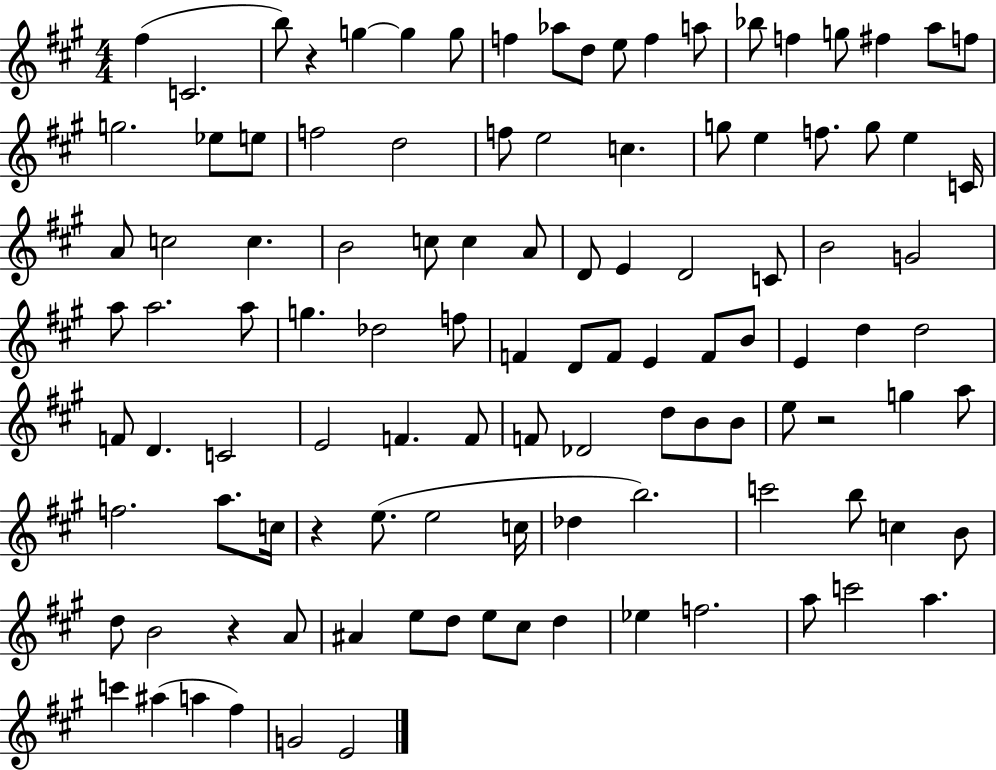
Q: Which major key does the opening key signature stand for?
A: A major